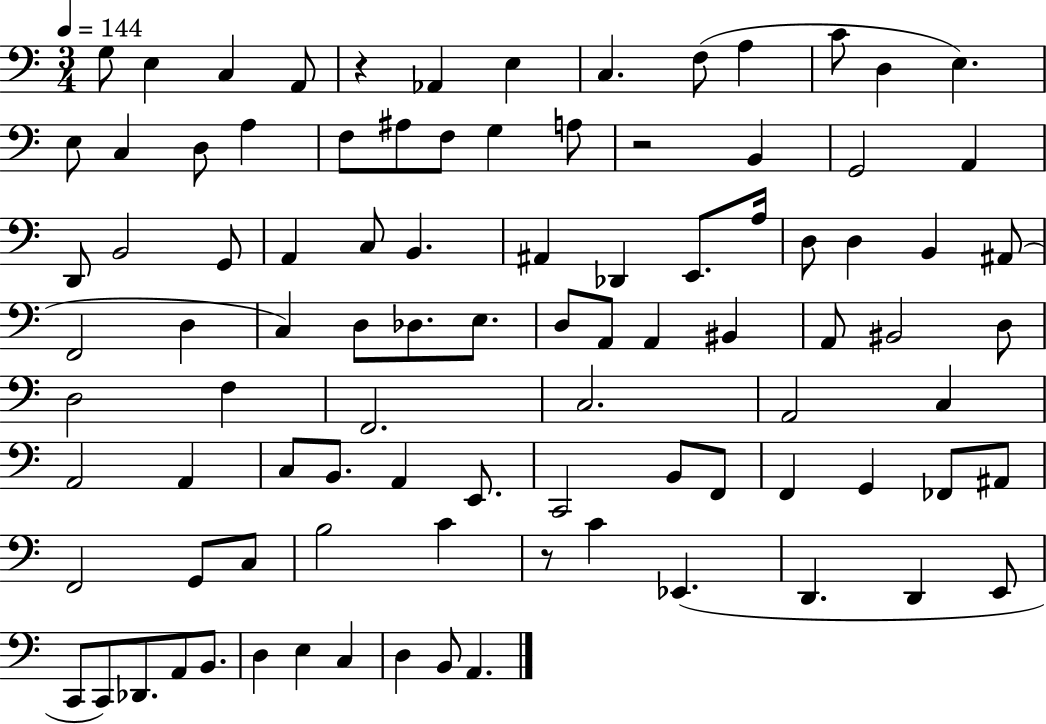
G3/e E3/q C3/q A2/e R/q Ab2/q E3/q C3/q. F3/e A3/q C4/e D3/q E3/q. E3/e C3/q D3/e A3/q F3/e A#3/e F3/e G3/q A3/e R/h B2/q G2/h A2/q D2/e B2/h G2/e A2/q C3/e B2/q. A#2/q Db2/q E2/e. A3/s D3/e D3/q B2/q A#2/e F2/h D3/q C3/q D3/e Db3/e. E3/e. D3/e A2/e A2/q B#2/q A2/e B#2/h D3/e D3/h F3/q F2/h. C3/h. A2/h C3/q A2/h A2/q C3/e B2/e. A2/q E2/e. C2/h B2/e F2/e F2/q G2/q Fb2/e A#2/e F2/h G2/e C3/e B3/h C4/q R/e C4/q Eb2/q. D2/q. D2/q E2/e C2/e C2/e Db2/e. A2/e B2/e. D3/q E3/q C3/q D3/q B2/e A2/q.